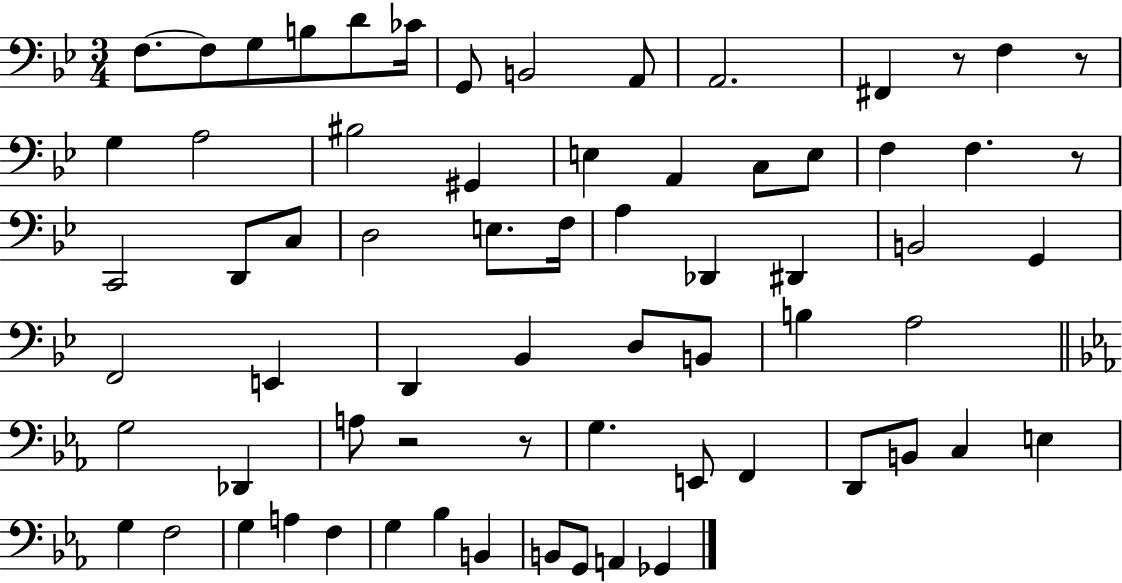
{
  \clef bass
  \numericTimeSignature
  \time 3/4
  \key bes \major
  f8.~ f8 g8 b8 d'8 ces'16 | g,8 b,2 a,8 | a,2. | fis,4 r8 f4 r8 | \break g4 a2 | bis2 gis,4 | e4 a,4 c8 e8 | f4 f4. r8 | \break c,2 d,8 c8 | d2 e8. f16 | a4 des,4 dis,4 | b,2 g,4 | \break f,2 e,4 | d,4 bes,4 d8 b,8 | b4 a2 | \bar "||" \break \key c \minor g2 des,4 | a8 r2 r8 | g4. e,8 f,4 | d,8 b,8 c4 e4 | \break g4 f2 | g4 a4 f4 | g4 bes4 b,4 | b,8 g,8 a,4 ges,4 | \break \bar "|."
}